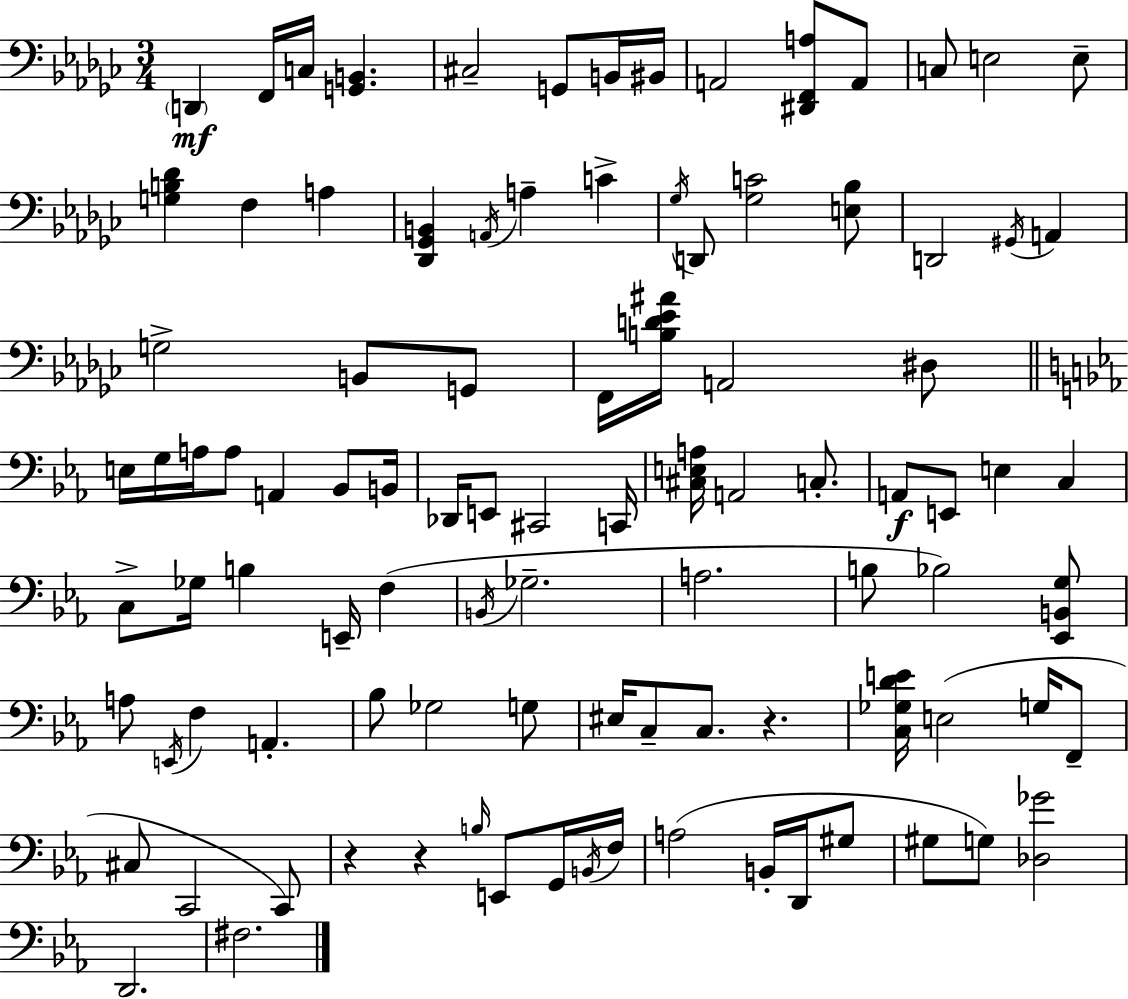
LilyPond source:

{
  \clef bass
  \numericTimeSignature
  \time 3/4
  \key ees \minor
  \parenthesize d,4\mf f,16 c16 <g, b,>4. | cis2-- g,8 b,16 bis,16 | a,2 <dis, f, a>8 a,8 | c8 e2 e8-- | \break <g b des'>4 f4 a4 | <des, ges, b,>4 \acciaccatura { a,16 } a4-- c'4-> | \acciaccatura { ges16 } d,8 <ges c'>2 <e bes>8 | d,2 \acciaccatura { gis,16 } a,4 | \break g2-> b,8 g,8 | f,16 <b d' ees' ais'>16 a,2 dis8 | \bar "||" \break \key ees \major e16 g16 a16 a8 a,4 bes,8 b,16 | des,16 e,8 cis,2 c,16 | <cis e a>16 a,2 c8.-. | a,8\f e,8 e4 c4 | \break c8-> ges16 b4 e,16-- f4( | \acciaccatura { b,16 } ges2.-- | a2. | b8 bes2) <ees, b, g>8 | \break a8 \acciaccatura { e,16 } f4 a,4.-. | bes8 ges2 g8 | eis16 c8-- c8. r4. | <c ges d' e'>16 e2( g16 f,8-- | \break cis8 c,2 c,8) | r4 r4 \grace { b16 } e,8 g,16 \acciaccatura { b,16 } f16 | a2( b,16-. d,16 gis8 | gis8 g8) <des ges'>2 | \break d,2. | fis2. | \bar "|."
}